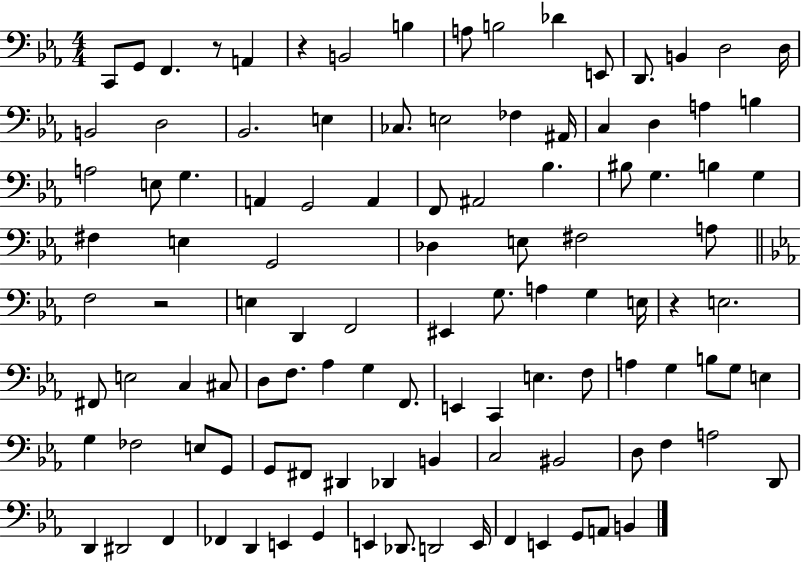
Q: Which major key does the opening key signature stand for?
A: Eb major